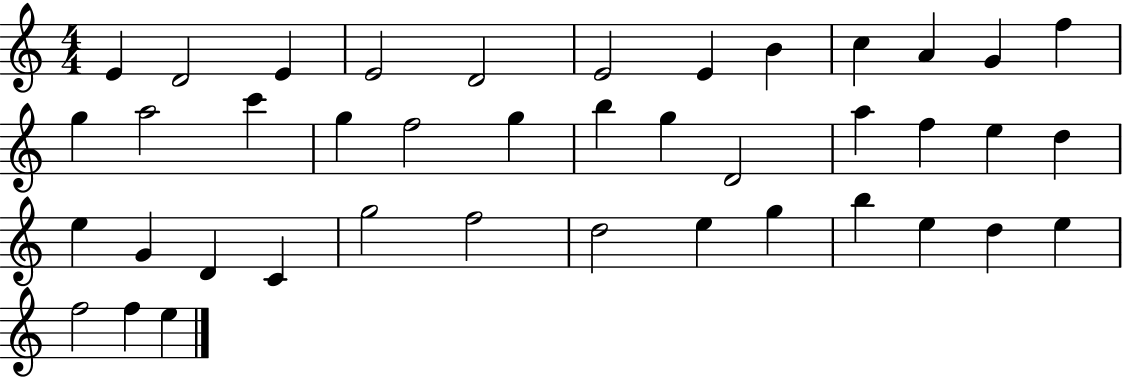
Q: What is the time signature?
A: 4/4